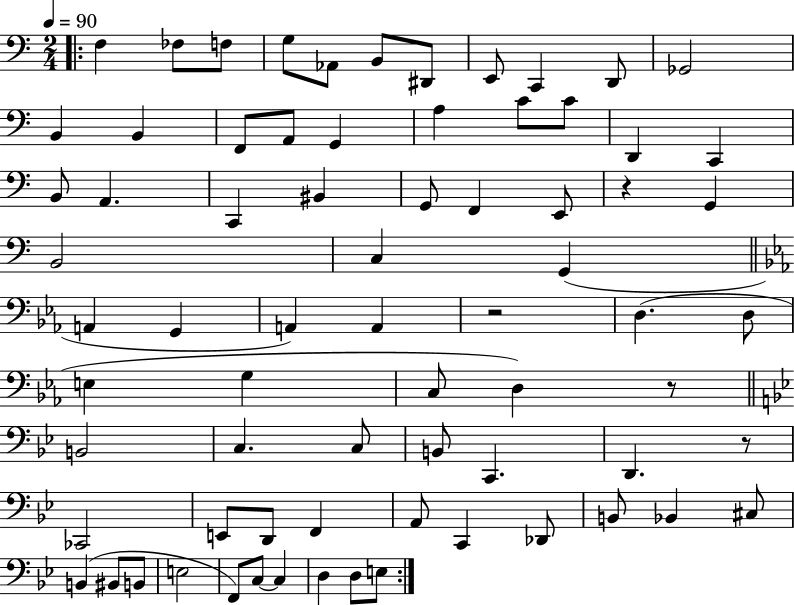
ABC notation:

X:1
T:
M:2/4
L:1/8
Q:1/4=90
K:C clef=bass
|: F,2 _F, =F, | G, _A,, B,, ^D,, | E,, C,,2 D,, | _G,,4 |
B,,2 B,,2 | F,, A,, G,,2 | A,2 C C | D,,2 C,,2 |
B,, A,,3 | C,,2 ^B,,2 | G,, F,,2 E,, | z2 G,,2 |
B,,4 | C,2 (G,,2 ||
K:Eb clef=bass
=A,,2 G,,2 | =A,,2) =A,,2 | z4 | (D,3 D, |
=E,2 G,2 | C, D,2) z ||
K:Gm clef=bass
=B,,4 | C,3 C, | =B,, C,,3 | D,,3 z |
_C,,4 | =E,, D,, F,,2 | A,, C,,2 _D,, | =B,, _B,,2 ^C, |
(=B,,2 ^B,, =B,, | =E,4 | F,,) C,- C,2 | D,2 D, =E, :|